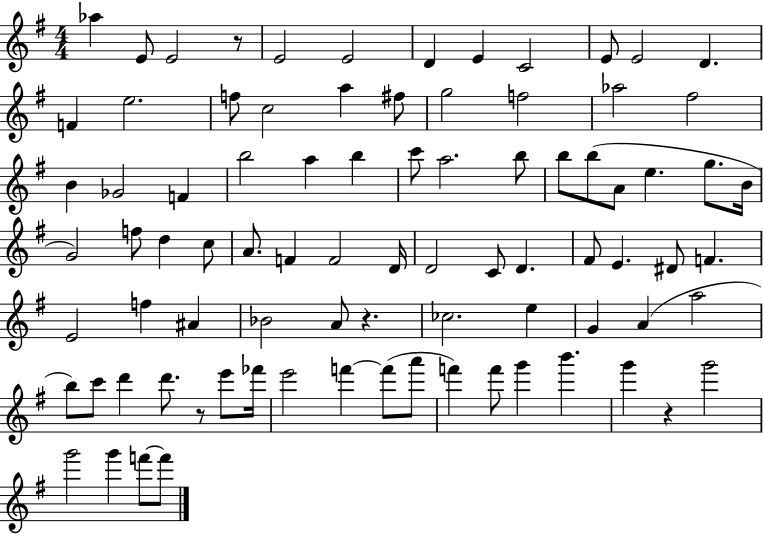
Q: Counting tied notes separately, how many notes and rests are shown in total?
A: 85